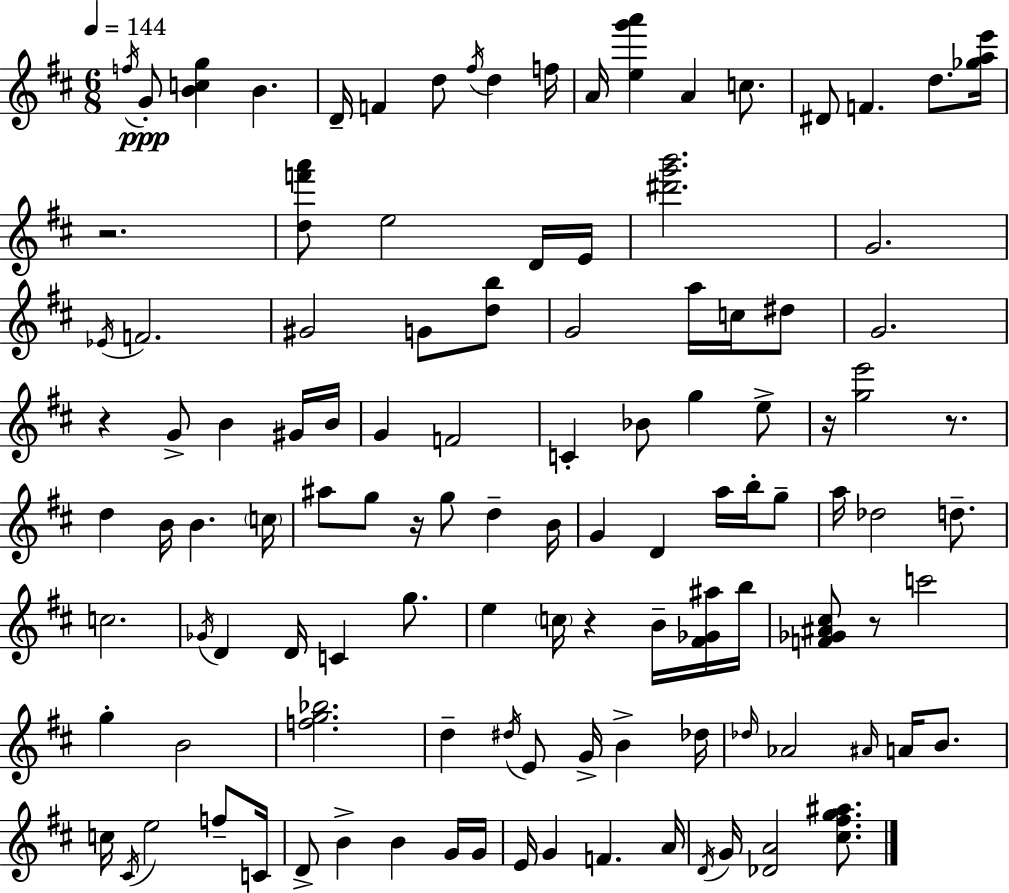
{F5/s} G4/e [B4,C5,G5]/q B4/q. D4/s F4/q D5/e {F#5/s} D5/q F5/s A4/s [E5,G6,A6]/q A4/q C5/e. D#4/e F4/q. D5/e. [Gb5,A5,E6]/s R/h. [D5,F6,A6]/e E5/h D4/s E4/s [D#6,G6,B6]/h. G4/h. {Eb4/s} F4/h. G#4/h G4/e [D5,B5]/e G4/h A5/s C5/s D#5/e G4/h. R/q G4/e B4/q G#4/s B4/s G4/q F4/h C4/q Bb4/e G5/q E5/e R/s [G5,E6]/h R/e. D5/q B4/s B4/q. C5/s A#5/e G5/e R/s G5/e D5/q B4/s G4/q D4/q A5/s B5/s G5/e A5/s Db5/h D5/e. C5/h. {Gb4/s} D4/q D4/s C4/q G5/e. E5/q C5/s R/q B4/s [F#4,Gb4,A#5]/s B5/s [F4,Gb4,A#4,C#5]/e R/e C6/h G5/q B4/h [F5,G5,Bb5]/h. D5/q {D#5/s} E4/e G4/s B4/q Db5/s {Db5/s} Ab4/h {A#4/s} A4/s B4/e. C5/s {C#4/s} E5/h F5/e C4/s D4/e B4/q B4/q G4/s G4/s E4/s G4/q F4/q. A4/s {D4/s} G4/s [Db4,A4]/h [C#5,F#5,G5,A#5]/e.